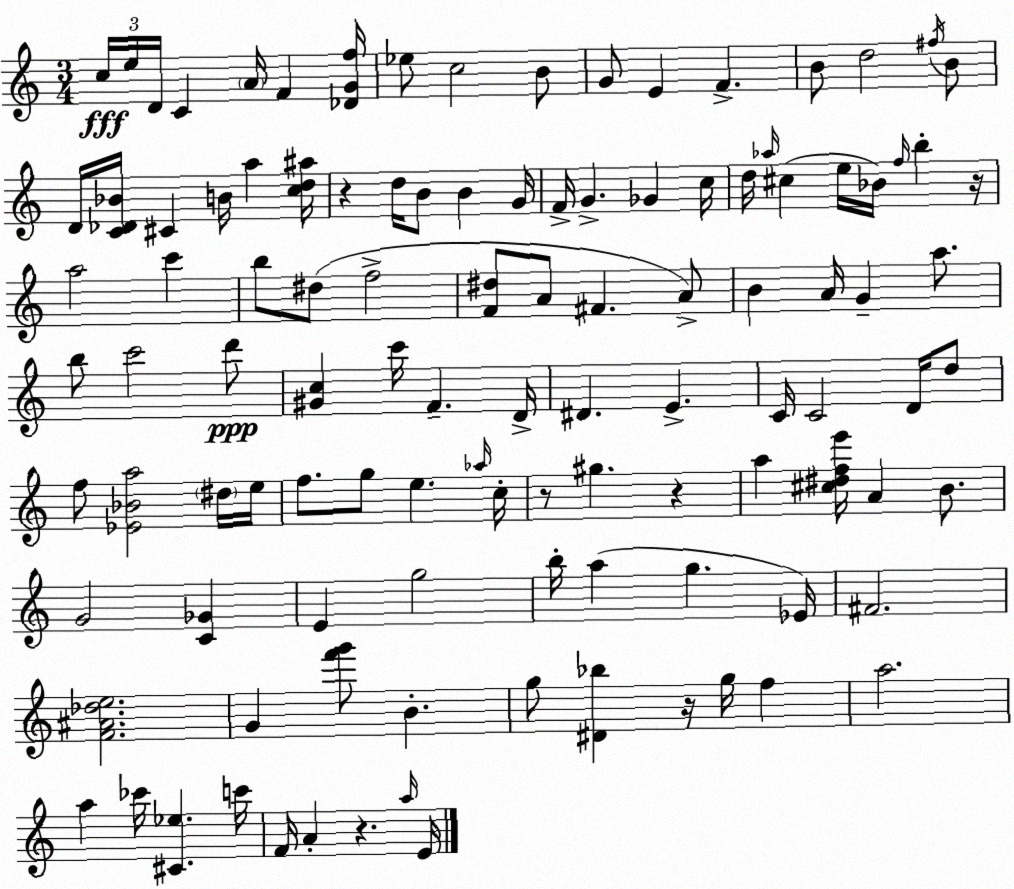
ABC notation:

X:1
T:
M:3/4
L:1/8
K:Am
(3!fff!c/2 e/2 D/2 C2 A/2 F2 [_DGf]/2 | _e c4 B | G E2 !accent!F3 | B d4 {/^f/2} B |
D/2 [C_D_B]/2 ^C2 =B/2 a2 [=c=d^a]/2 | z2 d/2 B B2 G/2 | !accent!F/2 !accent!G3 _G2 c/2 | d/2 {_a/2} (^c2 e/2 _B/2) {f/2} .=b2 z/2 |
a4 c'2 | b (^d !accent!f4 | [F^d] A ^F3 !accent!A) | B2 A/2 !tenuto!G2 a3/2 |
b c'4 !ppp!d' | [^Gc]2 c'/2 !tenuto!F3 !accent!D/2 | ^D3 !accent!E3 | C/2 C4 D/2 d |
f [_E_Ba]4 ^d/2 =e/2 | f3/2 g e3 {_a/2} .c/2 | z ^g3 z2 | a2 [^c^dfe']/2 A2 B3/2 |
G4 [C_G]2 | E2 g4 | .b/2 (a2 g3 _E/2) | ^F6 |
[F^A_de]6 | G2 [f'g'] .B3 | g [^D_b]2 z/2 g/2 f2 | a6 |
a2 _c'/2 [^C_e]3 =c'/2 | F/2 .A2 z3 {a/2} E/2 |]